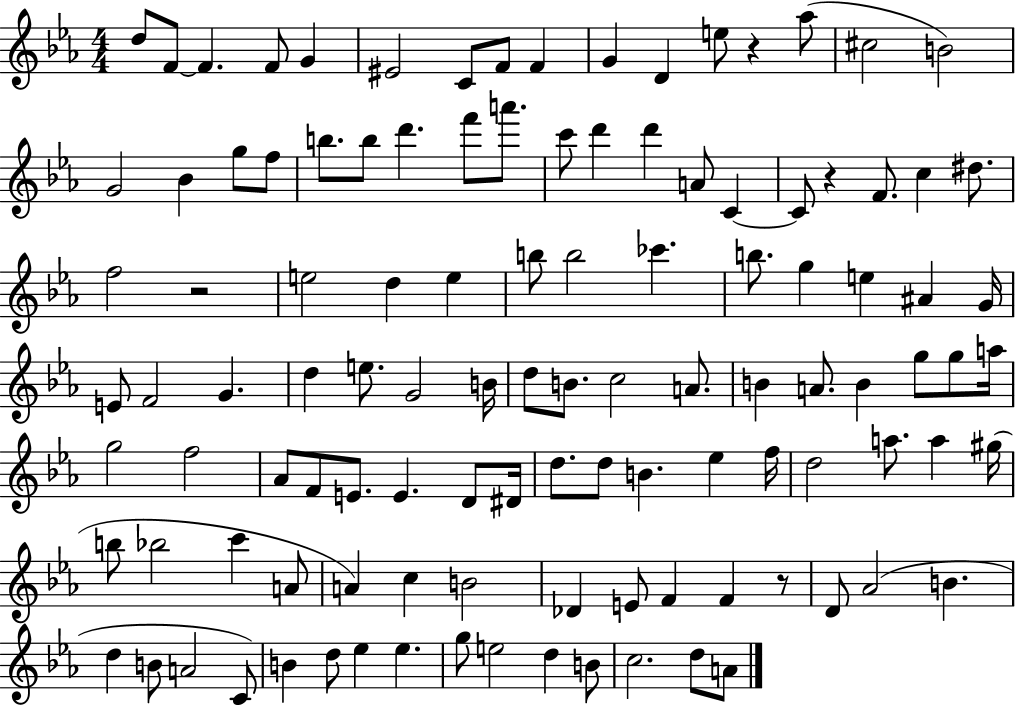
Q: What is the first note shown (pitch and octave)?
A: D5